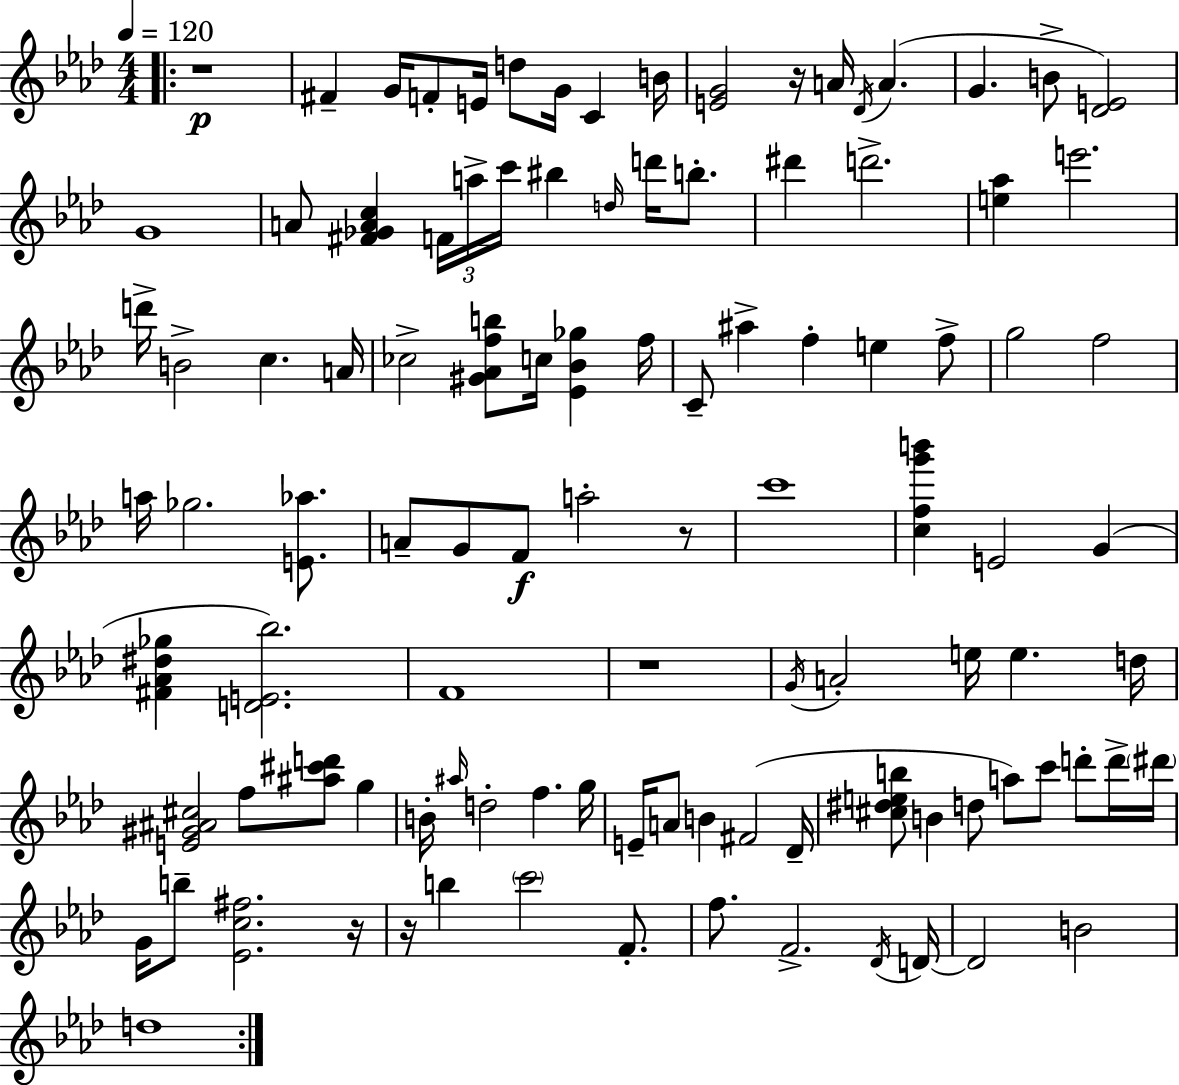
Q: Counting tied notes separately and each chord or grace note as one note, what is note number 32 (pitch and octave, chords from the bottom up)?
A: C5